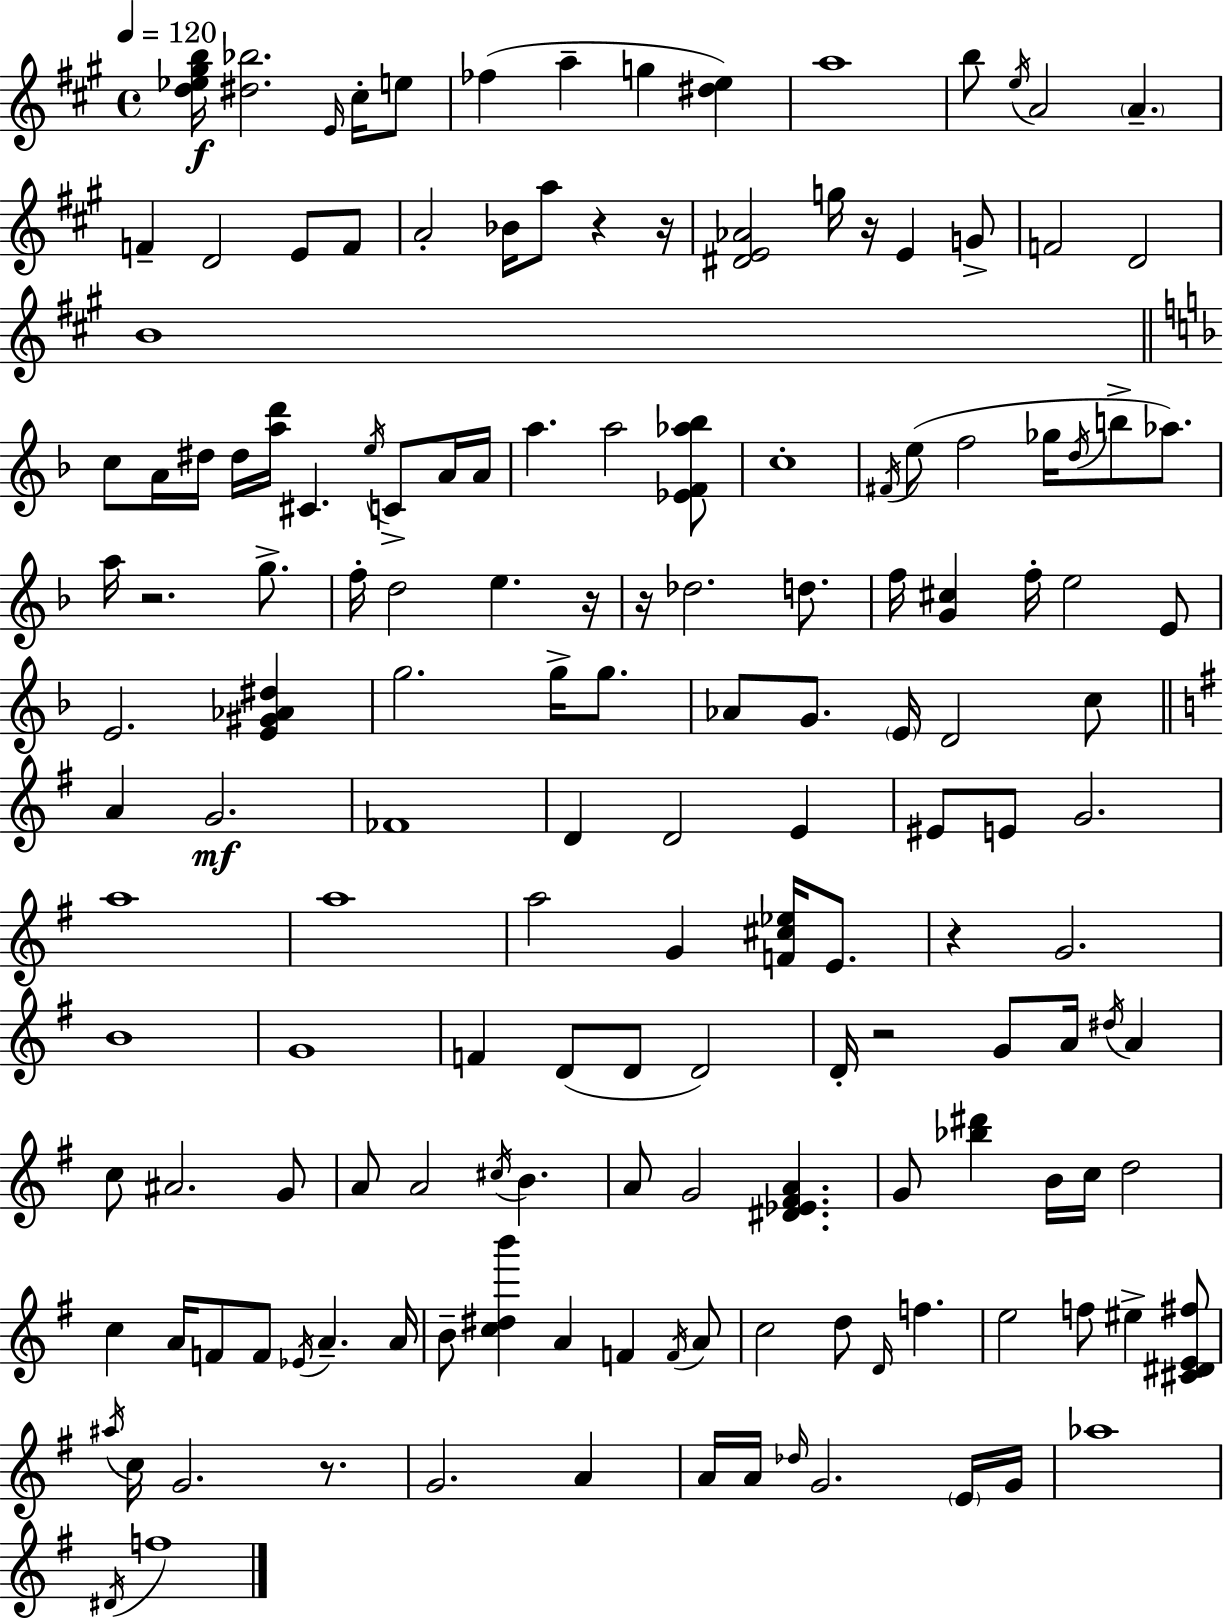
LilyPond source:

{
  \clef treble
  \time 4/4
  \defaultTimeSignature
  \key a \major
  \tempo 4 = 120
  <d'' ees'' gis'' b''>16\f <dis'' bes''>2. \grace { e'16 } cis''16-. e''8 | fes''4( a''4-- g''4 <dis'' e''>4) | a''1 | b''8 \acciaccatura { e''16 } a'2 \parenthesize a'4.-- | \break f'4-- d'2 e'8 f'8 | a'2-. bes'16 a''8 r4 r16 | <dis' e' aes'>2 g''16 r16 e'4 g'8-> | f'2 d'2 | \break b'1 | \bar "||" \break \key d \minor c''8 a'16 dis''16 dis''16 <a'' d'''>16 cis'4. \acciaccatura { e''16 } c'8-> a'16 a'16 | a''4. a''2 <ees' f' aes'' bes''>8 | c''1-. | \acciaccatura { fis'16 } e''8( f''2 ges''16 \acciaccatura { d''16 } b''8-> aes''8.) | \break a''16 r2. g''8.-> | f''16-. d''2 e''4. r16 | r16 des''2. d''8. | f''16 <g' cis''>4 f''16-. e''2 e'8 | \break e'2. <e' gis' aes' dis''>4 | g''2. g''16-> g''8. | aes'8 g'8. \parenthesize e'16 d'2 c''8 | \bar "||" \break \key g \major a'4 g'2.\mf | fes'1 | d'4 d'2 e'4 | eis'8 e'8 g'2. | \break a''1 | a''1 | a''2 g'4 <f' cis'' ees''>16 e'8. | r4 g'2. | \break b'1 | g'1 | f'4 d'8( d'8 d'2) | d'16-. r2 g'8 a'16 \acciaccatura { dis''16 } a'4 | \break c''8 ais'2. g'8 | a'8 a'2 \acciaccatura { cis''16 } b'4. | a'8 g'2 <dis' ees' fis' a'>4. | g'8 <bes'' dis'''>4 b'16 c''16 d''2 | \break c''4 a'16 f'8 f'8 \acciaccatura { ees'16 } a'4.-- a'16 | b'8-- <c'' dis'' b'''>4 a'4 f'4 \acciaccatura { f'16 } a'8 | c''2 d''8 \grace { d'16 } f''4. | e''2 f''8 eis''4-> <cis' dis' e' fis''>8 | \break \acciaccatura { ais''16 } c''16 g'2. r8. | g'2. a'4 | a'16 a'16 \grace { des''16 } g'2. \parenthesize e'16 g'16 | aes''1 | \break \acciaccatura { dis'16 } f''1 | \bar "|."
}